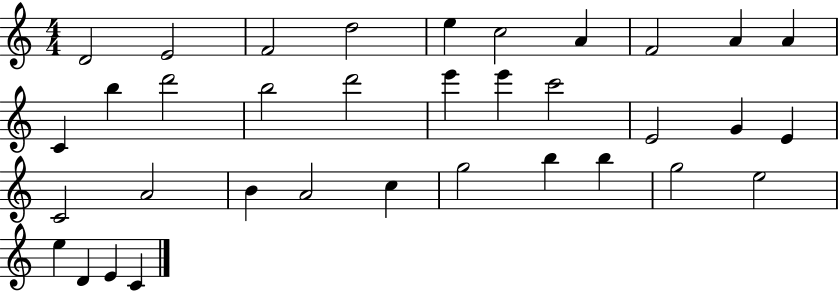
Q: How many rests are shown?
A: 0